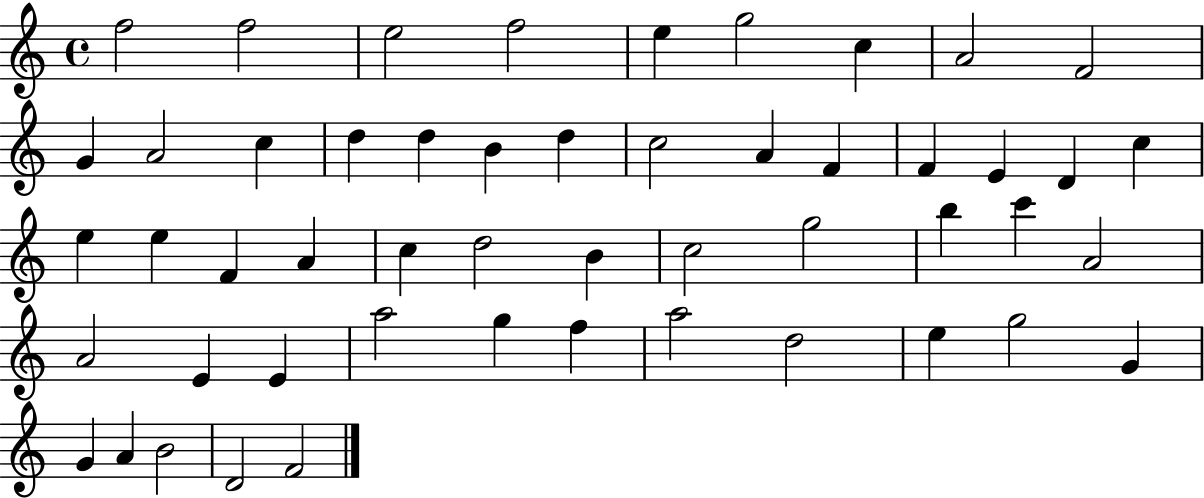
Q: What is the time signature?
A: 4/4